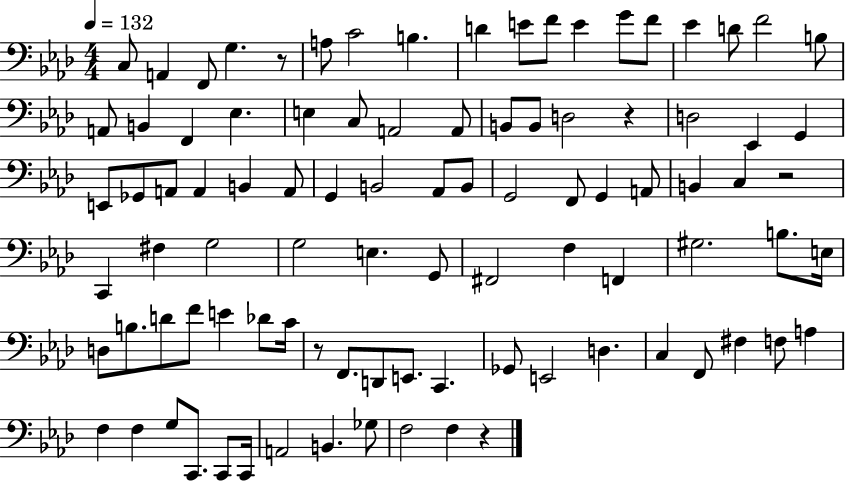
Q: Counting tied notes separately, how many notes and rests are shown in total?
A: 94